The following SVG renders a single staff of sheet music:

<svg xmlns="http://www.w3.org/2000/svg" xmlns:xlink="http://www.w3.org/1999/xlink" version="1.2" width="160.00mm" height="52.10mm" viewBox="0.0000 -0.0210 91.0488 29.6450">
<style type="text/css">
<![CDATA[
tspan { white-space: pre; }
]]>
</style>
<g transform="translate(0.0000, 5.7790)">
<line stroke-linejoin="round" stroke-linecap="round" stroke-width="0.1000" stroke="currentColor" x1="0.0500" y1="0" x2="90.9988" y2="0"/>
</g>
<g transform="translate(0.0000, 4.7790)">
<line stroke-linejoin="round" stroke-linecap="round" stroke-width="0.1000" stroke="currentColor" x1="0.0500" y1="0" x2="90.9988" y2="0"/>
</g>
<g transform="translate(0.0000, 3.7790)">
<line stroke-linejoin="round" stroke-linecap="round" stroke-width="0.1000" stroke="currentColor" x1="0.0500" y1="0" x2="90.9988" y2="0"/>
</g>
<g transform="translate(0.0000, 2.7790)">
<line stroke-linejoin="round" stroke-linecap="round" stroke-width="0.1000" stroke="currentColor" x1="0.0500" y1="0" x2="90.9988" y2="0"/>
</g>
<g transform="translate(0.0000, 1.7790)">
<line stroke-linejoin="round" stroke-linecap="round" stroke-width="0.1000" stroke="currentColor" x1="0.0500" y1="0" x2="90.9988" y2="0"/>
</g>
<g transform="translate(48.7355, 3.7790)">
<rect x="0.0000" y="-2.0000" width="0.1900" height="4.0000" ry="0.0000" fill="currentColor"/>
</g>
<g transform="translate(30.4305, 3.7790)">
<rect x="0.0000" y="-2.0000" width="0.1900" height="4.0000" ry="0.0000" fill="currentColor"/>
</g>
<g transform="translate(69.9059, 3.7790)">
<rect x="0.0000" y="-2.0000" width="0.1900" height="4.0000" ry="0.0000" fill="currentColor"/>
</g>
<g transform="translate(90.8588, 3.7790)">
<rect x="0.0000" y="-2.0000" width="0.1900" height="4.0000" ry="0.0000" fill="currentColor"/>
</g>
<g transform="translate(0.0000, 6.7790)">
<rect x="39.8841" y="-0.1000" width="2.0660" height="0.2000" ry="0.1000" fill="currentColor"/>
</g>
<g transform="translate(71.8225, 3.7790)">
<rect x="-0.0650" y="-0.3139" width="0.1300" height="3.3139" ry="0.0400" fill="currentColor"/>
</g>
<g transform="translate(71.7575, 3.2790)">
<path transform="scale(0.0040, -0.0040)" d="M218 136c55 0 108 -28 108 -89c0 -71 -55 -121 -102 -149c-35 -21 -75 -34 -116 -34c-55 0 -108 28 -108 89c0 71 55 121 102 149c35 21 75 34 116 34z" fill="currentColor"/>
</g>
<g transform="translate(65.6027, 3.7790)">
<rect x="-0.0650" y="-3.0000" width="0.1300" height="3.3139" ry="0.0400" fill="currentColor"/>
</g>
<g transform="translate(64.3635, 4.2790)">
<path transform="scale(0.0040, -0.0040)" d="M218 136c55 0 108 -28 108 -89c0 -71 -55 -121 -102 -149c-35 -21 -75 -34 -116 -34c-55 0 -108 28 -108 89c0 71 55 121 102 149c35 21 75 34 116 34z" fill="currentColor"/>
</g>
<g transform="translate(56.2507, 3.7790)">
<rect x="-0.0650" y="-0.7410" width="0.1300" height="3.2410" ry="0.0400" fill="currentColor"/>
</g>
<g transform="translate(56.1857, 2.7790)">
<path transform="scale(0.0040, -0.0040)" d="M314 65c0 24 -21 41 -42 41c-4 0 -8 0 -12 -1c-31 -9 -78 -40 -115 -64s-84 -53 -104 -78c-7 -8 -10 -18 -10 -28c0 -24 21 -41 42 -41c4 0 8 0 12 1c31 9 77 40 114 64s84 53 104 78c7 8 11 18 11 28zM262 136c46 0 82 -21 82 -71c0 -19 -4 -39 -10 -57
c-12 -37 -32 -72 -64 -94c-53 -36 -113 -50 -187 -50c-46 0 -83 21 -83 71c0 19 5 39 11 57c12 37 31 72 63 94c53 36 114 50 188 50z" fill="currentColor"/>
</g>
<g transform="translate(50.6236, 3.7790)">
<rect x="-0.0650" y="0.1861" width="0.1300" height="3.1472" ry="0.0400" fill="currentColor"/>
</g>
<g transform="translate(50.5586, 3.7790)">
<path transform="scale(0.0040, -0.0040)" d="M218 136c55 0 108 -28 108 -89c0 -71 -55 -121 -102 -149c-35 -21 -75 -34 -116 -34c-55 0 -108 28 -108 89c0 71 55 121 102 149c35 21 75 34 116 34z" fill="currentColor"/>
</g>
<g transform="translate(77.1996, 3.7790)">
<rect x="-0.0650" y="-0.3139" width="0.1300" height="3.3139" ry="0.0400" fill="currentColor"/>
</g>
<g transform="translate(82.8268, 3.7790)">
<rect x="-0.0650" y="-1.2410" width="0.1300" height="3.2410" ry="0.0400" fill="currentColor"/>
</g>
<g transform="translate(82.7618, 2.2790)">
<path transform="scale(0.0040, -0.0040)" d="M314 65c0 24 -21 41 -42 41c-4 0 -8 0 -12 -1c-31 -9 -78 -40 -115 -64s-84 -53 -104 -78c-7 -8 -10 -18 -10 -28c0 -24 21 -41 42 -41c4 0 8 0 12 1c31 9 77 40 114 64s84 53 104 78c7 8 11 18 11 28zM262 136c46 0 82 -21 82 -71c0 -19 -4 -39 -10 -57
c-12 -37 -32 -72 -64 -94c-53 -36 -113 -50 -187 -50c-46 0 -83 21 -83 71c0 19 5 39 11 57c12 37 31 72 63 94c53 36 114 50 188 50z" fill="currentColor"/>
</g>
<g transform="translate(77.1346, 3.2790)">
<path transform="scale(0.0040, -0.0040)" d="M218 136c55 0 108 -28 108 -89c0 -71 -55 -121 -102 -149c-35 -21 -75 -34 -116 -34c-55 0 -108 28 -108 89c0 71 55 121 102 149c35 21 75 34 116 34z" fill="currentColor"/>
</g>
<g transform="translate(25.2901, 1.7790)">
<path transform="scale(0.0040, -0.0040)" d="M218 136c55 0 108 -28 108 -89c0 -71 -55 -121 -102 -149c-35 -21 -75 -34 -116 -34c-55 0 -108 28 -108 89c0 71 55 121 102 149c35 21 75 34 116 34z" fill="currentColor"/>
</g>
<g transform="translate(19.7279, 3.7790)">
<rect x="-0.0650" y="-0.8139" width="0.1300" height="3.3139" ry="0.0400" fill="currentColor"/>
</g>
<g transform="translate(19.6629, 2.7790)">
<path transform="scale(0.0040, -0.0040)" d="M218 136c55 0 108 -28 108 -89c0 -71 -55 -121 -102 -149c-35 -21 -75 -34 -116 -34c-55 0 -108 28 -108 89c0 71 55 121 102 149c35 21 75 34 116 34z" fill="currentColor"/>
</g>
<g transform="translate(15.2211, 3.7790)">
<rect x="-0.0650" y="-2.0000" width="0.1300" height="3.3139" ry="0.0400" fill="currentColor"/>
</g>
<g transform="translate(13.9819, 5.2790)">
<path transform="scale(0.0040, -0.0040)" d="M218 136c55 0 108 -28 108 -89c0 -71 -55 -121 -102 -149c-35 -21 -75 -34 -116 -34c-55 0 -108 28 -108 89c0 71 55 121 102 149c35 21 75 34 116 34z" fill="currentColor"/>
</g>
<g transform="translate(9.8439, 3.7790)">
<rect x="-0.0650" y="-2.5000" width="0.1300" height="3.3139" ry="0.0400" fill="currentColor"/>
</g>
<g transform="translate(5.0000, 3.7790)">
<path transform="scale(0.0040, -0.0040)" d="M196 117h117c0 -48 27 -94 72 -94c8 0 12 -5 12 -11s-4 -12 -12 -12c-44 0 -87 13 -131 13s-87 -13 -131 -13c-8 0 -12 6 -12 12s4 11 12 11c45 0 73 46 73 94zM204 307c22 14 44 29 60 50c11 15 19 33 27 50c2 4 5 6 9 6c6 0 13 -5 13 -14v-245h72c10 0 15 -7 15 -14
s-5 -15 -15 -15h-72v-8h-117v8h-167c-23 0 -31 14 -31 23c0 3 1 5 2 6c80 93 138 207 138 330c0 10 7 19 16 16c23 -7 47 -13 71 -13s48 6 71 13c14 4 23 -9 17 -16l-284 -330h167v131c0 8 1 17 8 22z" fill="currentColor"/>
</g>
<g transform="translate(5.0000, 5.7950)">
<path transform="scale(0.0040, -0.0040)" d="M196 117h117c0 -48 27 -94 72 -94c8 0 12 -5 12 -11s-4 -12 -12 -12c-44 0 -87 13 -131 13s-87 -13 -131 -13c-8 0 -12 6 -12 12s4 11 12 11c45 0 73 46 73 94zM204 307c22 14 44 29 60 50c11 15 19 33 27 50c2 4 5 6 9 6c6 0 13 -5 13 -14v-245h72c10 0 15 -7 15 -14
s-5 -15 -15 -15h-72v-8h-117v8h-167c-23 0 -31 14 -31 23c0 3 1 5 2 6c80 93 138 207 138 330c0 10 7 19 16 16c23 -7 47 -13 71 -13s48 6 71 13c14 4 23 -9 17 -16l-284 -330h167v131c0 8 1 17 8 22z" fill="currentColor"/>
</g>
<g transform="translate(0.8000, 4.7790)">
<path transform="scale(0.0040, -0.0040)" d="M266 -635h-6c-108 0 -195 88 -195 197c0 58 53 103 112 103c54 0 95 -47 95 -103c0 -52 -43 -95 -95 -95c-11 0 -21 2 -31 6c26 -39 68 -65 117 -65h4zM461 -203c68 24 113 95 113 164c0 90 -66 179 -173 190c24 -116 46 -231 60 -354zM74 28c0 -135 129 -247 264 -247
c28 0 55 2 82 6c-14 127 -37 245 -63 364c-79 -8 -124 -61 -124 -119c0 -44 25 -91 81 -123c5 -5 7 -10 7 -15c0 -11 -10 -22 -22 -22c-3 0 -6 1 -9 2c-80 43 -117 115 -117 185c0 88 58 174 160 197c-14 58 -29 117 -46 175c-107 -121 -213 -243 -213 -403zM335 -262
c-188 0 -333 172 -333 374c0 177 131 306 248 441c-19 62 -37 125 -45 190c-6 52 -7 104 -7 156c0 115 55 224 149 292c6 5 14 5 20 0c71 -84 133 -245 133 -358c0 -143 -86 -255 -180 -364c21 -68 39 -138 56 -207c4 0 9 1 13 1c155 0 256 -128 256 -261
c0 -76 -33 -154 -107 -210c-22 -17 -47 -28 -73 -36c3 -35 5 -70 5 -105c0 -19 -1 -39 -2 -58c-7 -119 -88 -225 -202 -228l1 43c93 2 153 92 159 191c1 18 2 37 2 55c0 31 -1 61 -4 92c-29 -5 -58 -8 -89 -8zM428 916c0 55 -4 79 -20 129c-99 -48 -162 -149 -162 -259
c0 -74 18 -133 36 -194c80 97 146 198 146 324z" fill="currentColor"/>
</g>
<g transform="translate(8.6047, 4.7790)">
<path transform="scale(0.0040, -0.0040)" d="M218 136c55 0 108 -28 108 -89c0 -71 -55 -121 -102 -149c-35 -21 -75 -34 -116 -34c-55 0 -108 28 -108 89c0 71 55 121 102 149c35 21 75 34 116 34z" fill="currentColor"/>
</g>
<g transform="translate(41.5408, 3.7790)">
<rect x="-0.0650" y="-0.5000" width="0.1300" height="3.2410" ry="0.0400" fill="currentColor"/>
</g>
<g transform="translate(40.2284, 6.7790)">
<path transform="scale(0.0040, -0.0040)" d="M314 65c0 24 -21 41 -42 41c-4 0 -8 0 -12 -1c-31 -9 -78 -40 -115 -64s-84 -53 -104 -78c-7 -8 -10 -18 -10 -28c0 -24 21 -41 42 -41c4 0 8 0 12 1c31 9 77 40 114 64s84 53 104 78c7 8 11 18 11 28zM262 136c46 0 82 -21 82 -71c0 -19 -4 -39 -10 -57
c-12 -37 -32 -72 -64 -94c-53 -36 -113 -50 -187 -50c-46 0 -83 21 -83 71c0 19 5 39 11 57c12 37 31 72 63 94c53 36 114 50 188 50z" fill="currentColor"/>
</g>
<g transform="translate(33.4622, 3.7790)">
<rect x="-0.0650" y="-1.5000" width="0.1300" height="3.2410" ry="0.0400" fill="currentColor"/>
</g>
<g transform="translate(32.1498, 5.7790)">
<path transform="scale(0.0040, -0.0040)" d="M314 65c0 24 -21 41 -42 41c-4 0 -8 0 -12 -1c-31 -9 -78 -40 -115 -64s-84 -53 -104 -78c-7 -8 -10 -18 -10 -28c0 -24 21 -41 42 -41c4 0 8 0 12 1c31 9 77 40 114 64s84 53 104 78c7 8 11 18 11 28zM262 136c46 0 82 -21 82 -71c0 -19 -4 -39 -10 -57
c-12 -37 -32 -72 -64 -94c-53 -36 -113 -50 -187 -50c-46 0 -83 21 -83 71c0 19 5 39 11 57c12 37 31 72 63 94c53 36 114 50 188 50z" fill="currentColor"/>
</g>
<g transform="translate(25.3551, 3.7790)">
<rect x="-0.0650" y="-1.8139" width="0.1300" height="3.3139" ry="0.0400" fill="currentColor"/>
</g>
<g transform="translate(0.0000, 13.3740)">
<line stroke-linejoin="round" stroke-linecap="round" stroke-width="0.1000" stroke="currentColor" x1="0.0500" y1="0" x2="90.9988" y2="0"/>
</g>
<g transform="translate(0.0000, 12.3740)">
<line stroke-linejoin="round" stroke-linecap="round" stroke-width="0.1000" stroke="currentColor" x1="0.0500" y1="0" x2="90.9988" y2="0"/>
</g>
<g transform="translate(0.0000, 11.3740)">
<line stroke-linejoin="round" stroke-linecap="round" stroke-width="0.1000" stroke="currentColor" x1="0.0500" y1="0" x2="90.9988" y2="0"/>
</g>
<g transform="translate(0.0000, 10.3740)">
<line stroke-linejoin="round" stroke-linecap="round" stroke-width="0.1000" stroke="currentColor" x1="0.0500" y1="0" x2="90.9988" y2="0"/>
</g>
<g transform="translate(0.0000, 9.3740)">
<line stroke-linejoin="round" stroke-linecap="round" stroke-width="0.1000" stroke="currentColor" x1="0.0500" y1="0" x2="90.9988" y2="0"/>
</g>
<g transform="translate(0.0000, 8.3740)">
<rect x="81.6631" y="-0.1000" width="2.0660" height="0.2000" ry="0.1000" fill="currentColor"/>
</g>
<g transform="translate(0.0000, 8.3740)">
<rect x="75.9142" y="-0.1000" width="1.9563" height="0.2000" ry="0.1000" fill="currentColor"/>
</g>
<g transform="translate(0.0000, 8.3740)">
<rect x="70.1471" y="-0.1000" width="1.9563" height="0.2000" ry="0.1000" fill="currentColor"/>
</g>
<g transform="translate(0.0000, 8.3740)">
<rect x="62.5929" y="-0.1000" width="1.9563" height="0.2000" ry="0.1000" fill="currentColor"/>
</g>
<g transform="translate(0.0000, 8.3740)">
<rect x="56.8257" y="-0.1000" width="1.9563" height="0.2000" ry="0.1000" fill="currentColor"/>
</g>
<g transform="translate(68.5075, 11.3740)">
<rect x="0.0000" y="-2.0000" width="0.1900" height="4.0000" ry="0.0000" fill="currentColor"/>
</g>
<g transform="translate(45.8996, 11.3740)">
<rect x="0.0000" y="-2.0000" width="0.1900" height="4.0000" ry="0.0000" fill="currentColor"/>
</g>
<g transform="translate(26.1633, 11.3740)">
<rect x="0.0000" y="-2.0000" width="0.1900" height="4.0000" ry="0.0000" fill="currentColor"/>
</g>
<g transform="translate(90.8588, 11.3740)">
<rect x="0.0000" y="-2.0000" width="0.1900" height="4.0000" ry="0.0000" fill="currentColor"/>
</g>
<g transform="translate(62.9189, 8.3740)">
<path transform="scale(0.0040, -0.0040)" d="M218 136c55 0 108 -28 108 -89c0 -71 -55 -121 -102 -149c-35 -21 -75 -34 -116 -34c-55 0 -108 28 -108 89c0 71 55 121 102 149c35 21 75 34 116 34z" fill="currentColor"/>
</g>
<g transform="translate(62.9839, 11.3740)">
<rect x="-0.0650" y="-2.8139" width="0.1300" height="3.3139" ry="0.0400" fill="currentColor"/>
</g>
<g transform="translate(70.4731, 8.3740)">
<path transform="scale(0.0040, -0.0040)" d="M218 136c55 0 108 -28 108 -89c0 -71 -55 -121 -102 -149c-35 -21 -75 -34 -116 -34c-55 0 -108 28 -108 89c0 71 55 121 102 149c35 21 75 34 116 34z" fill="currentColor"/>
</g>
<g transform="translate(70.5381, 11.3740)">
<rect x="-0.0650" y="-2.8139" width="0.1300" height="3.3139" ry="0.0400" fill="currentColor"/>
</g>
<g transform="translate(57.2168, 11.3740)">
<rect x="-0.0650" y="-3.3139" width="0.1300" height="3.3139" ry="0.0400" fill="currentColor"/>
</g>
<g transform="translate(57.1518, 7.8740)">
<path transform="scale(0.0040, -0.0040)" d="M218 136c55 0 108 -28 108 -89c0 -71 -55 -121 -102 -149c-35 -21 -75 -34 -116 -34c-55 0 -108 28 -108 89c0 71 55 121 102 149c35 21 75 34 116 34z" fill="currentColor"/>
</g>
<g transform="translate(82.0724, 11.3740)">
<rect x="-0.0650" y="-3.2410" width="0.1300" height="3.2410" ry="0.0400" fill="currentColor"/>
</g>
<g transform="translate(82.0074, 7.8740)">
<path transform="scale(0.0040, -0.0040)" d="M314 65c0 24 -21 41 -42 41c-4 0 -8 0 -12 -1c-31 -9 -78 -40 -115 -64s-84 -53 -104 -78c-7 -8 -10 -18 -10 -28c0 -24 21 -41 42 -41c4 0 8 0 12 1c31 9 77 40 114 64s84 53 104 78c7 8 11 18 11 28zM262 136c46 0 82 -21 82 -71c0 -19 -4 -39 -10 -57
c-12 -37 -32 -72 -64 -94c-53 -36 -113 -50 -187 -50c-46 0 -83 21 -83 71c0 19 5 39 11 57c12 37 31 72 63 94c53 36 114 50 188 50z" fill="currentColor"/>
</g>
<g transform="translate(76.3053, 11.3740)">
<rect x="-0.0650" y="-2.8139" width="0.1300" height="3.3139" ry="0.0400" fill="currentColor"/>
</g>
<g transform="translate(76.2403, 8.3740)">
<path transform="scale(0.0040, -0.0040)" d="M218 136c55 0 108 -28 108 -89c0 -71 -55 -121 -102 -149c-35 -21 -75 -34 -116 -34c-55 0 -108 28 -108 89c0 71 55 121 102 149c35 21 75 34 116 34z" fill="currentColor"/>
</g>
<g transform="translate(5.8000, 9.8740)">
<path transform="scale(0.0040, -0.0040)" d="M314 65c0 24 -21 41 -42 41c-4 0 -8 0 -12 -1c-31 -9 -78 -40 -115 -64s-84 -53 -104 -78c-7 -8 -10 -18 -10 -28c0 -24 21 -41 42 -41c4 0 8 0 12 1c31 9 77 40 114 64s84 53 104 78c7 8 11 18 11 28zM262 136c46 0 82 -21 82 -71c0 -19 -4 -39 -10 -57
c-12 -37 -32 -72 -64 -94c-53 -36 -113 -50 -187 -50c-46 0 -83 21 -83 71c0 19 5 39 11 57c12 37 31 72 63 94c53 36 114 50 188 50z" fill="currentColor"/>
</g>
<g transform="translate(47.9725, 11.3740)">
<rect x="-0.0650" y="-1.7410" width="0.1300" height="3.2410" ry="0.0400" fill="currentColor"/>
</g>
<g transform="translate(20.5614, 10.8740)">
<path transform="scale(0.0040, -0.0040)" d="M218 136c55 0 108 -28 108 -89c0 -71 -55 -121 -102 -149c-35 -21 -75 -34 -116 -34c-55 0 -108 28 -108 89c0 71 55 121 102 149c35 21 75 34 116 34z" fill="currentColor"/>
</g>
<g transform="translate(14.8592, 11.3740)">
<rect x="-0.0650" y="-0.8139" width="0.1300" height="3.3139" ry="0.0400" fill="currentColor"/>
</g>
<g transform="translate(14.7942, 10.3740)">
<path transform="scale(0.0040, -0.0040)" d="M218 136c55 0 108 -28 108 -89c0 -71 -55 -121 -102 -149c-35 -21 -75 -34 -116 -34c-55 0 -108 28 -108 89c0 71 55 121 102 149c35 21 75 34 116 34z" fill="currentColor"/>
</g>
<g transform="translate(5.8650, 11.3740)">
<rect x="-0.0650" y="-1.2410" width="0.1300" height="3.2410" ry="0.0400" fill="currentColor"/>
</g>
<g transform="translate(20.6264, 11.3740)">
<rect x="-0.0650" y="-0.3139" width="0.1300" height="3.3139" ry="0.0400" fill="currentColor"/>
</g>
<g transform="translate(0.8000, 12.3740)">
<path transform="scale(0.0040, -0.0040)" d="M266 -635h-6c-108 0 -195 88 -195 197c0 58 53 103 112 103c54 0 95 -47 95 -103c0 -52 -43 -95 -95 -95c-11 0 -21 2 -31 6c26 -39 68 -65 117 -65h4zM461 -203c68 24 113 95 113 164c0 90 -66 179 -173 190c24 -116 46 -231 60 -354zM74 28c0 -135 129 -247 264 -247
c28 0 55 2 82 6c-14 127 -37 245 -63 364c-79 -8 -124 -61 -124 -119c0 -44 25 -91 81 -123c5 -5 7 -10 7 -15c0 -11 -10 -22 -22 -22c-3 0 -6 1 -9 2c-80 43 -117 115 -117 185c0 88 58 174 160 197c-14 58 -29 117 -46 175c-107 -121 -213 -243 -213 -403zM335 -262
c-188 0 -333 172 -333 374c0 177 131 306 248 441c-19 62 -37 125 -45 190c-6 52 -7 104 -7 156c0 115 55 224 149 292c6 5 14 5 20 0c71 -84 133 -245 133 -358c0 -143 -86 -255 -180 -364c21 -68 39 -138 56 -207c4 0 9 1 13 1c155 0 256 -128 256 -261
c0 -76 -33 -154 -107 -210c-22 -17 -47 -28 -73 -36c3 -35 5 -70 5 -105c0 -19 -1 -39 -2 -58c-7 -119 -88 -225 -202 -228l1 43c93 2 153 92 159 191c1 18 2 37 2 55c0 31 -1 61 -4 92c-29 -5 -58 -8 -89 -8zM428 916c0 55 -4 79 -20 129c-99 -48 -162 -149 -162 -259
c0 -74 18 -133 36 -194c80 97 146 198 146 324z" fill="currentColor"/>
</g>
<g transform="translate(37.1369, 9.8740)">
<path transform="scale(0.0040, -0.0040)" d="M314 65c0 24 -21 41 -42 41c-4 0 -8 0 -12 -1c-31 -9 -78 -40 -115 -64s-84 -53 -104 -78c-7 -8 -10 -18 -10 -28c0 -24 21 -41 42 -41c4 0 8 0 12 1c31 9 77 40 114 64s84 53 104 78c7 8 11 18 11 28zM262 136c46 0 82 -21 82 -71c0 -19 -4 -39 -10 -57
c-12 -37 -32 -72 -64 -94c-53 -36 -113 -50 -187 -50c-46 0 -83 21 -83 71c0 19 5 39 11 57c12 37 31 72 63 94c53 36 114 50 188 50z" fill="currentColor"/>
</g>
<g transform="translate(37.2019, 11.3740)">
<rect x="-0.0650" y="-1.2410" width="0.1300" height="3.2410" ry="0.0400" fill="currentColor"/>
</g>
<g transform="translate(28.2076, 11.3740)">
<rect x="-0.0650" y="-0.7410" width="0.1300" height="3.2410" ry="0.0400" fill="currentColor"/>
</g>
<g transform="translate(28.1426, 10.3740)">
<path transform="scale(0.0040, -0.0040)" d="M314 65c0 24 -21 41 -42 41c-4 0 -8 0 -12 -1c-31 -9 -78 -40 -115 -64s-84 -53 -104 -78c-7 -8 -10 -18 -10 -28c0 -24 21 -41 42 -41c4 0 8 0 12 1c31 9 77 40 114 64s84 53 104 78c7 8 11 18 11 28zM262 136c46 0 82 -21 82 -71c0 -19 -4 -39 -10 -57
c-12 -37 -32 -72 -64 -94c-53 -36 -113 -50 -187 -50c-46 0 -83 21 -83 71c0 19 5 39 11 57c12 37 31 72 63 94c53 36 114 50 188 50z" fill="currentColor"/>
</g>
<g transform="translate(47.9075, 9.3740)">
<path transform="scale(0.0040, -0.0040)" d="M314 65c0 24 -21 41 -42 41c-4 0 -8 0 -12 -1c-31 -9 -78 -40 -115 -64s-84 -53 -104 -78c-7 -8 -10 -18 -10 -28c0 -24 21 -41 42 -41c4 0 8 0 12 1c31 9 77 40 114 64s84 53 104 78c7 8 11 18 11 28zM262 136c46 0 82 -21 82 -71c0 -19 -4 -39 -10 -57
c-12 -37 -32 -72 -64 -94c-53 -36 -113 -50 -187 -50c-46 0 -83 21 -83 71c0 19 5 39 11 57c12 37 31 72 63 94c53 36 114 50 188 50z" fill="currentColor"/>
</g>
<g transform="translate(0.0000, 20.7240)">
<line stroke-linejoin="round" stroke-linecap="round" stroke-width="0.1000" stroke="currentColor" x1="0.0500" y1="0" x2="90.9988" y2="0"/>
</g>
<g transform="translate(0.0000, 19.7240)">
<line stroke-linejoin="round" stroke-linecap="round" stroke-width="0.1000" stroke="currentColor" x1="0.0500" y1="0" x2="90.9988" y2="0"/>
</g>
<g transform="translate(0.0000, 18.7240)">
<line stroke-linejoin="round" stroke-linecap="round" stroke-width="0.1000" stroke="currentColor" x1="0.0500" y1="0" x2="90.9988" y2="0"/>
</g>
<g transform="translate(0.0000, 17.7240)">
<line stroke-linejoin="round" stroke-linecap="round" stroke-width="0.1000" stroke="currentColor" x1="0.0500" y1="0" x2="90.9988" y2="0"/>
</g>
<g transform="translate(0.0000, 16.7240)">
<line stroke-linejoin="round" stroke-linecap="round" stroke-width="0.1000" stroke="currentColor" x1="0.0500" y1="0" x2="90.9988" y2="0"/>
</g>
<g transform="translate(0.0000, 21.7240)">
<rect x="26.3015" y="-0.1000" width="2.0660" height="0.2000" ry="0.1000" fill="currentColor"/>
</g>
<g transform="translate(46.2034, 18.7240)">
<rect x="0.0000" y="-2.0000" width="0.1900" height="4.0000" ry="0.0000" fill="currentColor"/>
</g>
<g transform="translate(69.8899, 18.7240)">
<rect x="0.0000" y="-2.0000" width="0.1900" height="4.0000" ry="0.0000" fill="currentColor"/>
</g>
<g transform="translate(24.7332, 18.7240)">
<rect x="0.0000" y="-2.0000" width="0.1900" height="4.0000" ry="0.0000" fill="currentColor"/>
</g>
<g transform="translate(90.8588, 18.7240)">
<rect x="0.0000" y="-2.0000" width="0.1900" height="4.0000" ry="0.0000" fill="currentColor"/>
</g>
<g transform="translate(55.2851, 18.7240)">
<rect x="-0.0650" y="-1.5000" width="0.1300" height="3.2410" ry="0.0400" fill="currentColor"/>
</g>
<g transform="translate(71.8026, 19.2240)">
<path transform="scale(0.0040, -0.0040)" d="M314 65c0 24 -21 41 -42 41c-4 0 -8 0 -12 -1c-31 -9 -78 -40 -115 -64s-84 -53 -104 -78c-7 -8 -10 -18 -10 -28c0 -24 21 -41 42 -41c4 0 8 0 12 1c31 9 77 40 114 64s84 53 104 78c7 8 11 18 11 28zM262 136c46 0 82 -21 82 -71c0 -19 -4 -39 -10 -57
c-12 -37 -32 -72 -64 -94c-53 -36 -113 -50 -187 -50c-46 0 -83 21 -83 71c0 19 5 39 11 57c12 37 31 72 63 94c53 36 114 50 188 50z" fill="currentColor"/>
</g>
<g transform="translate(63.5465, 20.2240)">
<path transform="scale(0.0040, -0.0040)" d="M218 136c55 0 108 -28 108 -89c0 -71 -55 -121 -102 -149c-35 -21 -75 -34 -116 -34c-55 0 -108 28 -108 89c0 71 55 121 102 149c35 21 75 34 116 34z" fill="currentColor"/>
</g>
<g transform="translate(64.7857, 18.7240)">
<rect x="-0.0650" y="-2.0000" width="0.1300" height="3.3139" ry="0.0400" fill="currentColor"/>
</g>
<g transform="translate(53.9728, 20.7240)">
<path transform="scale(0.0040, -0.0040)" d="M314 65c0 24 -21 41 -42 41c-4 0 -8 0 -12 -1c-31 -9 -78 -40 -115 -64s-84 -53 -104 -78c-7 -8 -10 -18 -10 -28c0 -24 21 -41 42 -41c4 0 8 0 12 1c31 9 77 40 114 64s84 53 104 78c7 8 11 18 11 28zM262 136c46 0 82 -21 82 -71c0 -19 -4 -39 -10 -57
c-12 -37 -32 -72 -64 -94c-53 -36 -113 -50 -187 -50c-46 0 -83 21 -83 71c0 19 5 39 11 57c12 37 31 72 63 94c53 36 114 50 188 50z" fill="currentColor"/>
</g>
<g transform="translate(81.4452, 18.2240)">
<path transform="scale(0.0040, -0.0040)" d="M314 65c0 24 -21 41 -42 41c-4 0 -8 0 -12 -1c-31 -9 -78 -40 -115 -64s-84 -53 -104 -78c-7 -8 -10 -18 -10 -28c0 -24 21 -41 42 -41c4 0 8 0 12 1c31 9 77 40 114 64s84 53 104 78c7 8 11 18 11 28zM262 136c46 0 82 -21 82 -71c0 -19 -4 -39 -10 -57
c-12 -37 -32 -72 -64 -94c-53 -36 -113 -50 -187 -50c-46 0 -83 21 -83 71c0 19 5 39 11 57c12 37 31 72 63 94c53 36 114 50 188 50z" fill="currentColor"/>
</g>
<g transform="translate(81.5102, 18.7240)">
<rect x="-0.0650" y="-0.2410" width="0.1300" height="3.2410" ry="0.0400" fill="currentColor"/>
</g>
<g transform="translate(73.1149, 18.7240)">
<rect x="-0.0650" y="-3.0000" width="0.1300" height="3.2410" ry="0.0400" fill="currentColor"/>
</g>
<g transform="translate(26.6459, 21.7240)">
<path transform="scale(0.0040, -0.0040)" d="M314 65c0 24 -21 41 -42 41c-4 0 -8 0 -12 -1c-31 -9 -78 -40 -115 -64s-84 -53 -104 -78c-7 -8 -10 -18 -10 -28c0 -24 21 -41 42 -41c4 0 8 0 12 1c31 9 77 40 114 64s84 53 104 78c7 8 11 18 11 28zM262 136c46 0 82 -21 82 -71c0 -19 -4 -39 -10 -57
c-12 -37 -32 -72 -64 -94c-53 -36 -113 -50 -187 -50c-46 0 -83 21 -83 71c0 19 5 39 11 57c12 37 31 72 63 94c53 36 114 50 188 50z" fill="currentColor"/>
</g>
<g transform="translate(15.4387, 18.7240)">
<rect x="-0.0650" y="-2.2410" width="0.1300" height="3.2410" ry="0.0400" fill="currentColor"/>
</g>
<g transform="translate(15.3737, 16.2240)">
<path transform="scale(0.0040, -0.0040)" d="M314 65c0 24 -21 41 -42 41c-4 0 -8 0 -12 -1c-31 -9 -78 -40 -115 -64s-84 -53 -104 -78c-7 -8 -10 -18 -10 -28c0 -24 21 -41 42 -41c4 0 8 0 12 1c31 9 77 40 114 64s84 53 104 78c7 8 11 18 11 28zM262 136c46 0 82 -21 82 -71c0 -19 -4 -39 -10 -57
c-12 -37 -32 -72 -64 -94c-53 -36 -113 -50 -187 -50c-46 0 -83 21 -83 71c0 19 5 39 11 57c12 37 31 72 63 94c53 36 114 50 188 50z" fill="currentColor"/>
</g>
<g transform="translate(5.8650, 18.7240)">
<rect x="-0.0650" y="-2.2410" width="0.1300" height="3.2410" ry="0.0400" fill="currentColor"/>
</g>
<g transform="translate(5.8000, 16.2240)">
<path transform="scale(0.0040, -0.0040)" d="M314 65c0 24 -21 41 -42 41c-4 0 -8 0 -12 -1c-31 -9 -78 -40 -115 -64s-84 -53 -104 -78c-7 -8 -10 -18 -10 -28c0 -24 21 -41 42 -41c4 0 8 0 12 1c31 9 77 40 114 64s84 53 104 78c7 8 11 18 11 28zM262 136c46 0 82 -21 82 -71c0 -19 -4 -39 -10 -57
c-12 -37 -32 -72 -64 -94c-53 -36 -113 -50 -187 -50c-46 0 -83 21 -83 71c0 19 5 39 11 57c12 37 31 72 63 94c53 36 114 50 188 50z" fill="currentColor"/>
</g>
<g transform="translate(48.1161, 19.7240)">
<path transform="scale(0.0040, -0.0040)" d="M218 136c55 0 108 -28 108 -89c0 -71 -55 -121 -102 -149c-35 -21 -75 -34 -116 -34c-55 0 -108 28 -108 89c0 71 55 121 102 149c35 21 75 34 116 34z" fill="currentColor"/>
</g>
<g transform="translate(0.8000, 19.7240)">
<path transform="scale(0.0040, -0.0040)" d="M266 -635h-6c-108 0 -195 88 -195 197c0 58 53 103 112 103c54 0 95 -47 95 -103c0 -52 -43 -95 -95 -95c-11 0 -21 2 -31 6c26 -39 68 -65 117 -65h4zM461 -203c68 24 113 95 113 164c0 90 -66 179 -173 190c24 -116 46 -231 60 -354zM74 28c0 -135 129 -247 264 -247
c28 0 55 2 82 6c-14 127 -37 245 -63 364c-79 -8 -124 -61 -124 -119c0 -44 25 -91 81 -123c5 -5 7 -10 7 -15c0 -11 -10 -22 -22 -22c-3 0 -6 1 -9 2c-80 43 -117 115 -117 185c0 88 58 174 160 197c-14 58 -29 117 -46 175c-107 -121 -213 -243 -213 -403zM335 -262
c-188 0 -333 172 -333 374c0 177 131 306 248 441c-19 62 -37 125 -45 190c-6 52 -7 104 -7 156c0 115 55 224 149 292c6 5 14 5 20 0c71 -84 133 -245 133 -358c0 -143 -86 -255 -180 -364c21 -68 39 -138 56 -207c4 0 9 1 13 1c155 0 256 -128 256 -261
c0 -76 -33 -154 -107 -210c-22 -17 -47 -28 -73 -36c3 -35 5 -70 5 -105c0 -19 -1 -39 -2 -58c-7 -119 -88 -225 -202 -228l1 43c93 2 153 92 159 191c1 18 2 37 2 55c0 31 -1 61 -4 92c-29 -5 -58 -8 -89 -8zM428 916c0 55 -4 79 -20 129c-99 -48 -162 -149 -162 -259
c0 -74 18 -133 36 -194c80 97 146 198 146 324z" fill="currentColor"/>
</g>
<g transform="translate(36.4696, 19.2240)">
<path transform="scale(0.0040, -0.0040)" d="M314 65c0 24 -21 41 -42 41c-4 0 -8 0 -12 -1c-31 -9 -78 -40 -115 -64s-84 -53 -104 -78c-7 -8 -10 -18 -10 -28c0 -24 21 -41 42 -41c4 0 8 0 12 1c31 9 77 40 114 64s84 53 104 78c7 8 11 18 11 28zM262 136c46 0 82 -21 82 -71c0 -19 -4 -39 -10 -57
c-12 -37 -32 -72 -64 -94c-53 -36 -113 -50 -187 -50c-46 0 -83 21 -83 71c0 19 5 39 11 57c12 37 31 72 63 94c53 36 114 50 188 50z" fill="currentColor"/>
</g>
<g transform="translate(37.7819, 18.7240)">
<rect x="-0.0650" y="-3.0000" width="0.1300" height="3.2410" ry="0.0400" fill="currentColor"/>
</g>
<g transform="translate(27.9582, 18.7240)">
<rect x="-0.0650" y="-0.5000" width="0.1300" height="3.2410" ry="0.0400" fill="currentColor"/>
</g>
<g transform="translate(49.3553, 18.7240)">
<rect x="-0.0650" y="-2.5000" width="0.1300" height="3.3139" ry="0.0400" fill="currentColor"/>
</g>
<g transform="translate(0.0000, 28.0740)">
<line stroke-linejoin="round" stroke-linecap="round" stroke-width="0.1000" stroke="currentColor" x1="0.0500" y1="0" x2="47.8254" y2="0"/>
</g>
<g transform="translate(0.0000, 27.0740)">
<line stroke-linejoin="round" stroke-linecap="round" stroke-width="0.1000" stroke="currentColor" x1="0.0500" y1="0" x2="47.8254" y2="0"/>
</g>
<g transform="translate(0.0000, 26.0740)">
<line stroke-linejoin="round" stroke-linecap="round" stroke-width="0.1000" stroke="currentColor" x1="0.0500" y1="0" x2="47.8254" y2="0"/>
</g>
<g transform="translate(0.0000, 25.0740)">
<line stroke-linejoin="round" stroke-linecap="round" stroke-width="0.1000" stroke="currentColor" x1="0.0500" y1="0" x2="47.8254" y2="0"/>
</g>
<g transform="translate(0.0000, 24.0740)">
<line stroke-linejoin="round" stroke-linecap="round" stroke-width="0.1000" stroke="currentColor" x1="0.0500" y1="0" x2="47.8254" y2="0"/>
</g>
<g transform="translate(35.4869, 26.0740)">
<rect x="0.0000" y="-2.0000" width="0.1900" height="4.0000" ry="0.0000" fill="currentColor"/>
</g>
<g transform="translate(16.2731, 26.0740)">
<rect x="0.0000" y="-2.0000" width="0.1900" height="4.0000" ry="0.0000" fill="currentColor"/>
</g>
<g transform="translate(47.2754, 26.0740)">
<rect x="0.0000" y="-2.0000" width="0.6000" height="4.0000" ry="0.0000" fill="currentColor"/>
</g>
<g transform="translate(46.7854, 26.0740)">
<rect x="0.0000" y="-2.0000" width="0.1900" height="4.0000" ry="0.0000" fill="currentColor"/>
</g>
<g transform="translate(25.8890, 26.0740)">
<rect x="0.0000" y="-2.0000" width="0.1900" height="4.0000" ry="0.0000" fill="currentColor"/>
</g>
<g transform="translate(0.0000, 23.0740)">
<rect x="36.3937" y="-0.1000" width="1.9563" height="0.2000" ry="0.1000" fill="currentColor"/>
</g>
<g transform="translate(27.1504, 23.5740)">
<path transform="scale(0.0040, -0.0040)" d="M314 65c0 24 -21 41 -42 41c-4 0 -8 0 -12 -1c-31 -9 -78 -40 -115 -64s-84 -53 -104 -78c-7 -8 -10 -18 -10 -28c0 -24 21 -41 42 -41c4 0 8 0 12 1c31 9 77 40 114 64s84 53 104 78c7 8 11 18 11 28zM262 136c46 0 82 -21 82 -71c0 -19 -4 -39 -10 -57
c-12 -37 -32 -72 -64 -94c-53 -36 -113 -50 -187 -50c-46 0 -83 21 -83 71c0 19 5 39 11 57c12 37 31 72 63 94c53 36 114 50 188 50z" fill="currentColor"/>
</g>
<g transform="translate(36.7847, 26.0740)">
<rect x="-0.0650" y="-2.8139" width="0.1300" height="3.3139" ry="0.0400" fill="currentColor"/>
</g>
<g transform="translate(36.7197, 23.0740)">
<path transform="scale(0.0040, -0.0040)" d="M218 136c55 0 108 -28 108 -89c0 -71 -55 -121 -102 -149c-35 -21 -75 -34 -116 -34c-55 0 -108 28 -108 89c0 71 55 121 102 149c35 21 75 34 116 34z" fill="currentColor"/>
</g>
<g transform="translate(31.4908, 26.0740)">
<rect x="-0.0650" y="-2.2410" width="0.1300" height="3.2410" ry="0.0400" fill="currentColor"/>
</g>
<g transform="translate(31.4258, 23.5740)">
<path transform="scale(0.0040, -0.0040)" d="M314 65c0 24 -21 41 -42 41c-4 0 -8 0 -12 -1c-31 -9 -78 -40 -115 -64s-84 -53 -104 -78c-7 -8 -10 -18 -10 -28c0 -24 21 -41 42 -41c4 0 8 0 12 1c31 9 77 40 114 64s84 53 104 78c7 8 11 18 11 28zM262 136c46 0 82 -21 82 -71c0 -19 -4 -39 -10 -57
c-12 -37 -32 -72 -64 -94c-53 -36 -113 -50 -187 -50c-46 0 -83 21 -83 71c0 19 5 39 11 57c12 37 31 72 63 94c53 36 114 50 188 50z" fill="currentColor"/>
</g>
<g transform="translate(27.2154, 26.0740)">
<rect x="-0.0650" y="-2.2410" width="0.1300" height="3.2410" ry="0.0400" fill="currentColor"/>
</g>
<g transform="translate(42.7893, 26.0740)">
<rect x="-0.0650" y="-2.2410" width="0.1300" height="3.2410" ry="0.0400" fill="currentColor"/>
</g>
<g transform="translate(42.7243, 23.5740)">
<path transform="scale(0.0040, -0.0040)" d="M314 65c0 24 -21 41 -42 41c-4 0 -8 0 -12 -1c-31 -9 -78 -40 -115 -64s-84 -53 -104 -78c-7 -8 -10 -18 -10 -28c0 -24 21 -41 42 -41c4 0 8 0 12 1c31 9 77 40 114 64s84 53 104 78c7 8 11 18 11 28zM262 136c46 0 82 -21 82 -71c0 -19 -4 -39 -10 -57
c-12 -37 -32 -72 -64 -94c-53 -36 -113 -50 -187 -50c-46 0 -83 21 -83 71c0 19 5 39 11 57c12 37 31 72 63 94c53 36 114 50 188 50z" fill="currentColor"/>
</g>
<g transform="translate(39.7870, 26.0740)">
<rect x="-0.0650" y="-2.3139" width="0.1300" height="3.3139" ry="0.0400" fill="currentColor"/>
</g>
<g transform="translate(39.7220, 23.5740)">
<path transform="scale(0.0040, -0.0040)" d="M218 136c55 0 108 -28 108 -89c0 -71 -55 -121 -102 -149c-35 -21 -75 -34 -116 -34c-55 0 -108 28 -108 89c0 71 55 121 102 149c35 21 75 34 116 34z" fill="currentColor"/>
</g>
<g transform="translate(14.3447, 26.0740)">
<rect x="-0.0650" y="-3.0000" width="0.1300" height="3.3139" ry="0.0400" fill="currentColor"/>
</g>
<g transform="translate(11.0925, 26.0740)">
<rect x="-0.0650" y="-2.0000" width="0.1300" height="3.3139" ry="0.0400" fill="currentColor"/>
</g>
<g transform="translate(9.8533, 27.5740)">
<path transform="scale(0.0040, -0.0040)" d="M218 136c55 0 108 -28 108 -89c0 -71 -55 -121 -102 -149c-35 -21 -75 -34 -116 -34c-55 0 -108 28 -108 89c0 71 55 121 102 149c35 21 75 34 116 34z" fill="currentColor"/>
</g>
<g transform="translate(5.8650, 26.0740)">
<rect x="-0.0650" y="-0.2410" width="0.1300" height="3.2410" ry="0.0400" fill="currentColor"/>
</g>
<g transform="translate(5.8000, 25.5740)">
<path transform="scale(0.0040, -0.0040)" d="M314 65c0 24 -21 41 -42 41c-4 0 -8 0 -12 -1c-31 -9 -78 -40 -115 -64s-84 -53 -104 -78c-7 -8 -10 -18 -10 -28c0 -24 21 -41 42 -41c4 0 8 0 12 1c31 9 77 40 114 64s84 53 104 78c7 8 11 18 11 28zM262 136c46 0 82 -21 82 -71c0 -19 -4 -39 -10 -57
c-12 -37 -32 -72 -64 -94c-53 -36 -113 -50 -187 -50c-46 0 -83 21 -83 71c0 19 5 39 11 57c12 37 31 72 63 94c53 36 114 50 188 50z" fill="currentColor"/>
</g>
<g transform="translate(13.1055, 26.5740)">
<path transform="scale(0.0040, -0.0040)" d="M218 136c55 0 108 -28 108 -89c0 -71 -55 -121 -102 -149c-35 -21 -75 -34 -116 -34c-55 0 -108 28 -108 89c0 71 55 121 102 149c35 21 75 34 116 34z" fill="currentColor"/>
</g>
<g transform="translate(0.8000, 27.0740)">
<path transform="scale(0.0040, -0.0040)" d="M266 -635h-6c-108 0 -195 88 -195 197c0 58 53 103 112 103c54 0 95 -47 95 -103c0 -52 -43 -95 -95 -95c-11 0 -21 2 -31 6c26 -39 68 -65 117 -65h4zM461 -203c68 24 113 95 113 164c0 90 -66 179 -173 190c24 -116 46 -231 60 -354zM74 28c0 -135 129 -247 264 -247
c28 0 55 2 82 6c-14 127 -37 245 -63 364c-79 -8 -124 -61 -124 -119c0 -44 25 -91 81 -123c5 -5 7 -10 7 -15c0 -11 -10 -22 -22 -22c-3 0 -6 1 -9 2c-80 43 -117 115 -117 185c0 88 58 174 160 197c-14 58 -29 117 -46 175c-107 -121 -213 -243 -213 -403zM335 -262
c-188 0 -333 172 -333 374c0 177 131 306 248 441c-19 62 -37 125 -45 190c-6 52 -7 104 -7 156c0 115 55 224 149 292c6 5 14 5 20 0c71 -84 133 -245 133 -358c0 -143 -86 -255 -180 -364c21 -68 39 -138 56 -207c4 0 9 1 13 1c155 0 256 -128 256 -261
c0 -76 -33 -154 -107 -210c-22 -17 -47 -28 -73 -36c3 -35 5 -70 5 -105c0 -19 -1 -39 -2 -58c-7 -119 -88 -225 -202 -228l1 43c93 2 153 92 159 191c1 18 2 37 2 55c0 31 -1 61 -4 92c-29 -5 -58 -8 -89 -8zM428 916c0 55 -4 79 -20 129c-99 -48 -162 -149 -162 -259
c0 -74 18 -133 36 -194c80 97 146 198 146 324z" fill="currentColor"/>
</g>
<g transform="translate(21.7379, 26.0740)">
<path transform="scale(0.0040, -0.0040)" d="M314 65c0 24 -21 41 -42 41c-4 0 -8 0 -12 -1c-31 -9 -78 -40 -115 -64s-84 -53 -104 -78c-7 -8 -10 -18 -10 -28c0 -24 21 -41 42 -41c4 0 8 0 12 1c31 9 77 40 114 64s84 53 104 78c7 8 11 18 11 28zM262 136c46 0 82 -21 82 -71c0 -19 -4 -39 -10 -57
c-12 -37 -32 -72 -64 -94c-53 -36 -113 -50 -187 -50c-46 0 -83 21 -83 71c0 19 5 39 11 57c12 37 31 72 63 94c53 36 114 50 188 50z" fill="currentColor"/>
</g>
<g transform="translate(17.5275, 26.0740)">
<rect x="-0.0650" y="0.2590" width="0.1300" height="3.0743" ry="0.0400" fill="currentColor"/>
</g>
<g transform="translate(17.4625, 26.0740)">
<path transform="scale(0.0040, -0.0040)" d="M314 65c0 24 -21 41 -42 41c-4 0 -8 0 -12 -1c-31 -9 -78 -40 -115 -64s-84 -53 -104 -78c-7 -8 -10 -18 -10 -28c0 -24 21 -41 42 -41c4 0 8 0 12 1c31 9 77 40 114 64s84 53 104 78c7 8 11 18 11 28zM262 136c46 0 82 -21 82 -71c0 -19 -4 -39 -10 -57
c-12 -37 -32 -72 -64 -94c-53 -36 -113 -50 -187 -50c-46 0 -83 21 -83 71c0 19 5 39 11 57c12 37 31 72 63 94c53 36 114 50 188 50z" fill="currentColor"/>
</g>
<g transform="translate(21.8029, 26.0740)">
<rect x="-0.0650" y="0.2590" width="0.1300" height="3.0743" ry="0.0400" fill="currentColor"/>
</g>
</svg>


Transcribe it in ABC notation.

X:1
T:
M:4/4
L:1/8
K:C
G2 F2 d2 f2 | E4 C4 | B2 d4 A2 | c2 c2 e4 |
e4 d2 c2 | d4 e4 | f4 b2 a2 | a2 a2 b4 |
g4 g4 | C4 A4 | G2 E4 F2 | A4 c4 |
c4 F2 A2 | B4 B4 | g4 g4 | a2 g2 g4 |]